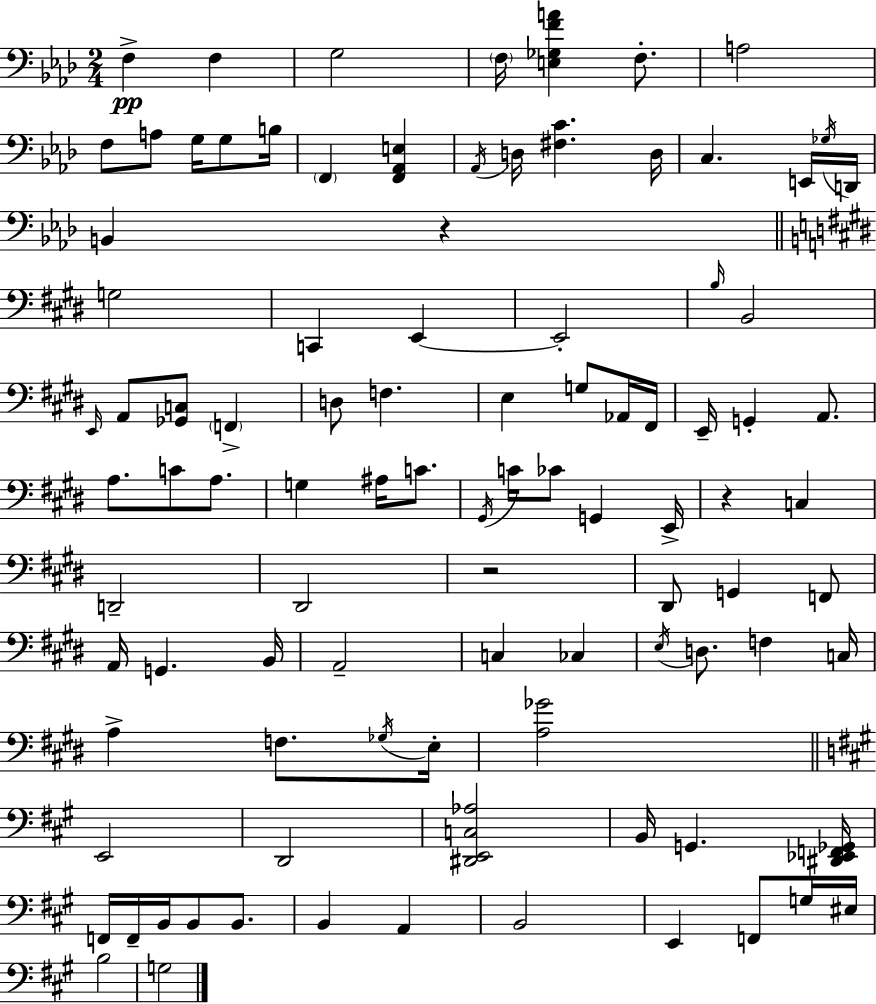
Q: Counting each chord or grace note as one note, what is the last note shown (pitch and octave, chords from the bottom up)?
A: G3